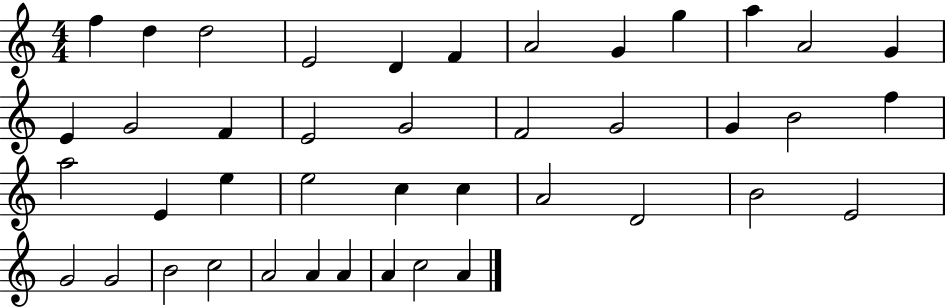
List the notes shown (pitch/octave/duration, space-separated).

F5/q D5/q D5/h E4/h D4/q F4/q A4/h G4/q G5/q A5/q A4/h G4/q E4/q G4/h F4/q E4/h G4/h F4/h G4/h G4/q B4/h F5/q A5/h E4/q E5/q E5/h C5/q C5/q A4/h D4/h B4/h E4/h G4/h G4/h B4/h C5/h A4/h A4/q A4/q A4/q C5/h A4/q